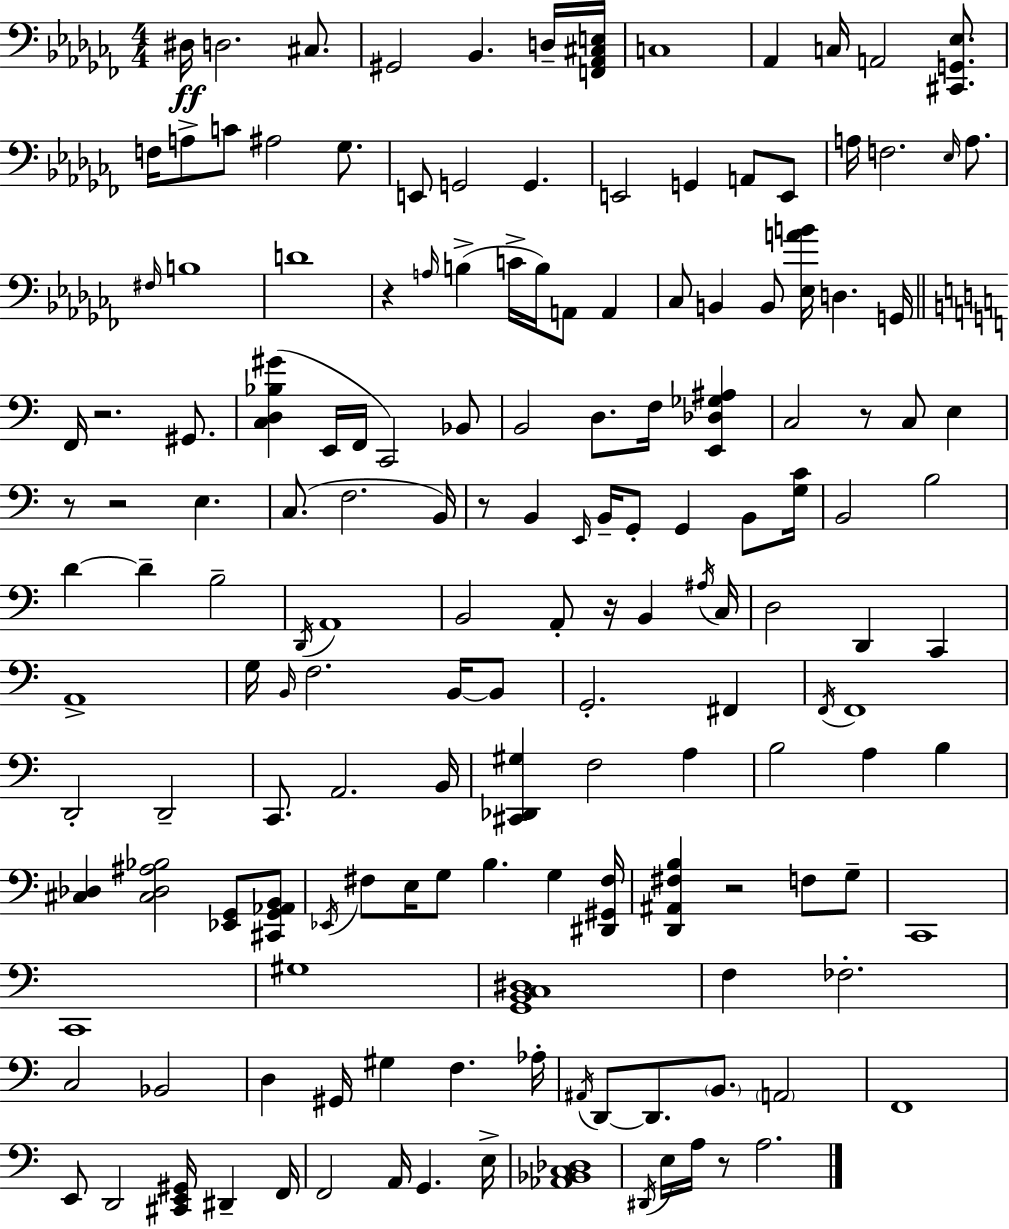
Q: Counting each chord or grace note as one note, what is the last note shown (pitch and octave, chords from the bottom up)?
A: A3